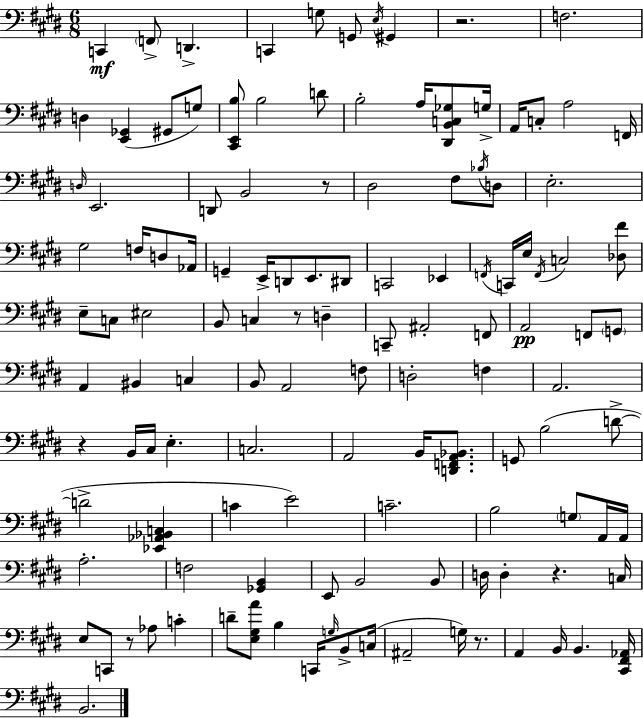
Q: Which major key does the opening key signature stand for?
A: E major